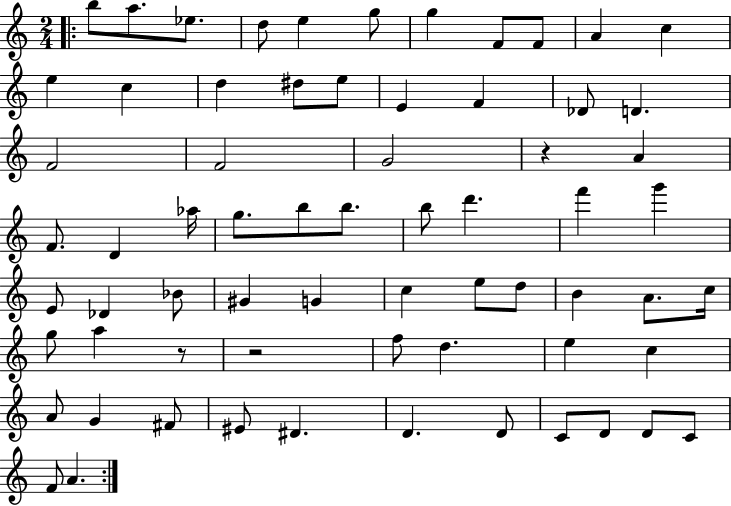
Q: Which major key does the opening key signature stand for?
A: C major